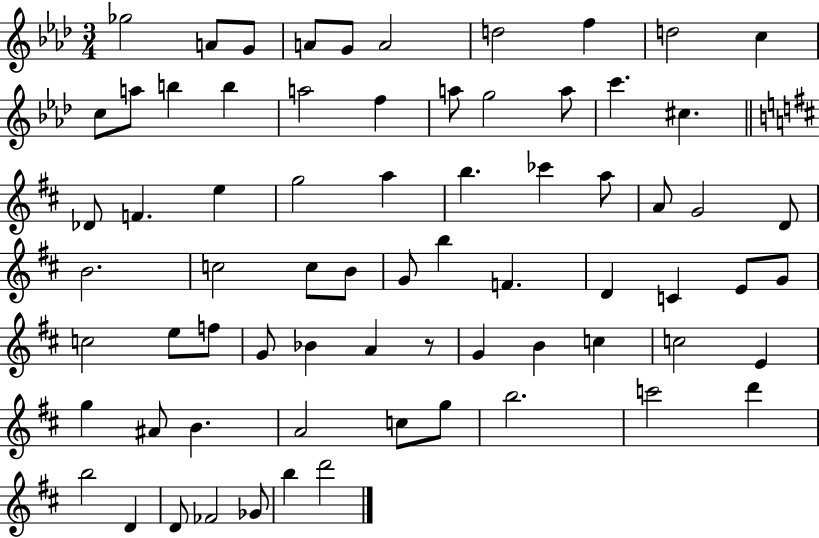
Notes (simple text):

Gb5/h A4/e G4/e A4/e G4/e A4/h D5/h F5/q D5/h C5/q C5/e A5/e B5/q B5/q A5/h F5/q A5/e G5/h A5/e C6/q. C#5/q. Db4/e F4/q. E5/q G5/h A5/q B5/q. Cb6/q A5/e A4/e G4/h D4/e B4/h. C5/h C5/e B4/e G4/e B5/q F4/q. D4/q C4/q E4/e G4/e C5/h E5/e F5/e G4/e Bb4/q A4/q R/e G4/q B4/q C5/q C5/h E4/q G5/q A#4/e B4/q. A4/h C5/e G5/e B5/h. C6/h D6/q B5/h D4/q D4/e Fb4/h Gb4/e B5/q D6/h